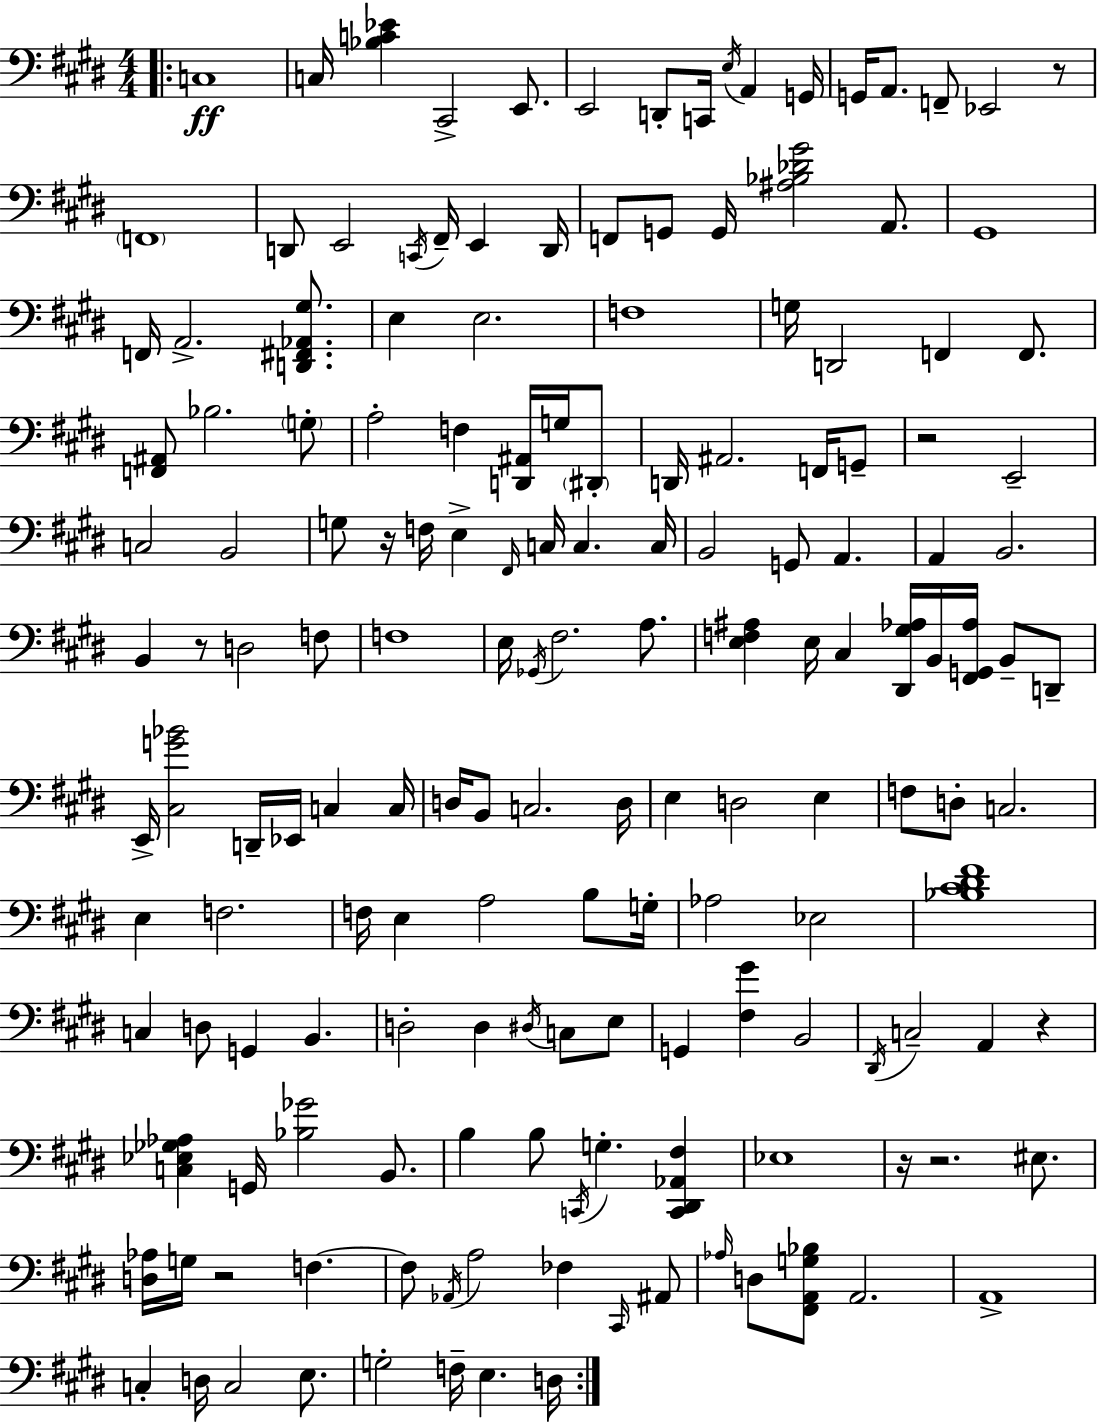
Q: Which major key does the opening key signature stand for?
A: E major